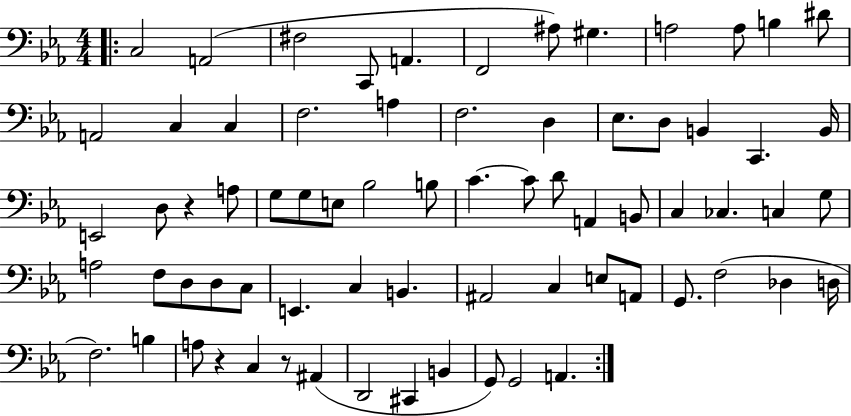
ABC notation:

X:1
T:
M:4/4
L:1/8
K:Eb clef=bass
|: C,4 (=A,,4 | ^F,4 C,, =A,,3 | F,,4 ^A,) ^G,3 | =A,4 =A, =B,2 ^D |
=A,,4 C,2 C,2 | F,6 =A,2 | F,6 D,2 | E,3/2 D, =B,,2 C,,3 =B,,/2 |
=E,,4 D, z2 =A, | G, G, =E, B,4 =B, | C3- C D =A,,2 =B,, | C,2 _C,3 =C,2 G, |
=A,4 F, D, D, C, | =E,,3 C,2 =B,,3 | ^A,,4 C,2 =E, =A,, | G,,3/2 (F,4 _D,2 =D,/2 |
F,6) =B,2 | =A, z2 C,2 z (^A,,2 | D,,4 ^C,,2 =B,,2 | G,,) G,,4 =A,,3 :|